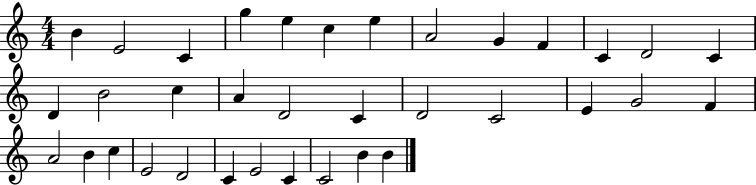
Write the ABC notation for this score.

X:1
T:
M:4/4
L:1/8
K:C
B2 E4 C2 | g2 e2 c2 e2 | A4 G2 F2 | C2 D4 C2 |
D2 B4 c2 | A2 D4 C2 | D4 C4 | E2 G4 F2 |
A4 B2 c2 | E4 D4 | C2 E4 C2 | C4 B2 B2 |]